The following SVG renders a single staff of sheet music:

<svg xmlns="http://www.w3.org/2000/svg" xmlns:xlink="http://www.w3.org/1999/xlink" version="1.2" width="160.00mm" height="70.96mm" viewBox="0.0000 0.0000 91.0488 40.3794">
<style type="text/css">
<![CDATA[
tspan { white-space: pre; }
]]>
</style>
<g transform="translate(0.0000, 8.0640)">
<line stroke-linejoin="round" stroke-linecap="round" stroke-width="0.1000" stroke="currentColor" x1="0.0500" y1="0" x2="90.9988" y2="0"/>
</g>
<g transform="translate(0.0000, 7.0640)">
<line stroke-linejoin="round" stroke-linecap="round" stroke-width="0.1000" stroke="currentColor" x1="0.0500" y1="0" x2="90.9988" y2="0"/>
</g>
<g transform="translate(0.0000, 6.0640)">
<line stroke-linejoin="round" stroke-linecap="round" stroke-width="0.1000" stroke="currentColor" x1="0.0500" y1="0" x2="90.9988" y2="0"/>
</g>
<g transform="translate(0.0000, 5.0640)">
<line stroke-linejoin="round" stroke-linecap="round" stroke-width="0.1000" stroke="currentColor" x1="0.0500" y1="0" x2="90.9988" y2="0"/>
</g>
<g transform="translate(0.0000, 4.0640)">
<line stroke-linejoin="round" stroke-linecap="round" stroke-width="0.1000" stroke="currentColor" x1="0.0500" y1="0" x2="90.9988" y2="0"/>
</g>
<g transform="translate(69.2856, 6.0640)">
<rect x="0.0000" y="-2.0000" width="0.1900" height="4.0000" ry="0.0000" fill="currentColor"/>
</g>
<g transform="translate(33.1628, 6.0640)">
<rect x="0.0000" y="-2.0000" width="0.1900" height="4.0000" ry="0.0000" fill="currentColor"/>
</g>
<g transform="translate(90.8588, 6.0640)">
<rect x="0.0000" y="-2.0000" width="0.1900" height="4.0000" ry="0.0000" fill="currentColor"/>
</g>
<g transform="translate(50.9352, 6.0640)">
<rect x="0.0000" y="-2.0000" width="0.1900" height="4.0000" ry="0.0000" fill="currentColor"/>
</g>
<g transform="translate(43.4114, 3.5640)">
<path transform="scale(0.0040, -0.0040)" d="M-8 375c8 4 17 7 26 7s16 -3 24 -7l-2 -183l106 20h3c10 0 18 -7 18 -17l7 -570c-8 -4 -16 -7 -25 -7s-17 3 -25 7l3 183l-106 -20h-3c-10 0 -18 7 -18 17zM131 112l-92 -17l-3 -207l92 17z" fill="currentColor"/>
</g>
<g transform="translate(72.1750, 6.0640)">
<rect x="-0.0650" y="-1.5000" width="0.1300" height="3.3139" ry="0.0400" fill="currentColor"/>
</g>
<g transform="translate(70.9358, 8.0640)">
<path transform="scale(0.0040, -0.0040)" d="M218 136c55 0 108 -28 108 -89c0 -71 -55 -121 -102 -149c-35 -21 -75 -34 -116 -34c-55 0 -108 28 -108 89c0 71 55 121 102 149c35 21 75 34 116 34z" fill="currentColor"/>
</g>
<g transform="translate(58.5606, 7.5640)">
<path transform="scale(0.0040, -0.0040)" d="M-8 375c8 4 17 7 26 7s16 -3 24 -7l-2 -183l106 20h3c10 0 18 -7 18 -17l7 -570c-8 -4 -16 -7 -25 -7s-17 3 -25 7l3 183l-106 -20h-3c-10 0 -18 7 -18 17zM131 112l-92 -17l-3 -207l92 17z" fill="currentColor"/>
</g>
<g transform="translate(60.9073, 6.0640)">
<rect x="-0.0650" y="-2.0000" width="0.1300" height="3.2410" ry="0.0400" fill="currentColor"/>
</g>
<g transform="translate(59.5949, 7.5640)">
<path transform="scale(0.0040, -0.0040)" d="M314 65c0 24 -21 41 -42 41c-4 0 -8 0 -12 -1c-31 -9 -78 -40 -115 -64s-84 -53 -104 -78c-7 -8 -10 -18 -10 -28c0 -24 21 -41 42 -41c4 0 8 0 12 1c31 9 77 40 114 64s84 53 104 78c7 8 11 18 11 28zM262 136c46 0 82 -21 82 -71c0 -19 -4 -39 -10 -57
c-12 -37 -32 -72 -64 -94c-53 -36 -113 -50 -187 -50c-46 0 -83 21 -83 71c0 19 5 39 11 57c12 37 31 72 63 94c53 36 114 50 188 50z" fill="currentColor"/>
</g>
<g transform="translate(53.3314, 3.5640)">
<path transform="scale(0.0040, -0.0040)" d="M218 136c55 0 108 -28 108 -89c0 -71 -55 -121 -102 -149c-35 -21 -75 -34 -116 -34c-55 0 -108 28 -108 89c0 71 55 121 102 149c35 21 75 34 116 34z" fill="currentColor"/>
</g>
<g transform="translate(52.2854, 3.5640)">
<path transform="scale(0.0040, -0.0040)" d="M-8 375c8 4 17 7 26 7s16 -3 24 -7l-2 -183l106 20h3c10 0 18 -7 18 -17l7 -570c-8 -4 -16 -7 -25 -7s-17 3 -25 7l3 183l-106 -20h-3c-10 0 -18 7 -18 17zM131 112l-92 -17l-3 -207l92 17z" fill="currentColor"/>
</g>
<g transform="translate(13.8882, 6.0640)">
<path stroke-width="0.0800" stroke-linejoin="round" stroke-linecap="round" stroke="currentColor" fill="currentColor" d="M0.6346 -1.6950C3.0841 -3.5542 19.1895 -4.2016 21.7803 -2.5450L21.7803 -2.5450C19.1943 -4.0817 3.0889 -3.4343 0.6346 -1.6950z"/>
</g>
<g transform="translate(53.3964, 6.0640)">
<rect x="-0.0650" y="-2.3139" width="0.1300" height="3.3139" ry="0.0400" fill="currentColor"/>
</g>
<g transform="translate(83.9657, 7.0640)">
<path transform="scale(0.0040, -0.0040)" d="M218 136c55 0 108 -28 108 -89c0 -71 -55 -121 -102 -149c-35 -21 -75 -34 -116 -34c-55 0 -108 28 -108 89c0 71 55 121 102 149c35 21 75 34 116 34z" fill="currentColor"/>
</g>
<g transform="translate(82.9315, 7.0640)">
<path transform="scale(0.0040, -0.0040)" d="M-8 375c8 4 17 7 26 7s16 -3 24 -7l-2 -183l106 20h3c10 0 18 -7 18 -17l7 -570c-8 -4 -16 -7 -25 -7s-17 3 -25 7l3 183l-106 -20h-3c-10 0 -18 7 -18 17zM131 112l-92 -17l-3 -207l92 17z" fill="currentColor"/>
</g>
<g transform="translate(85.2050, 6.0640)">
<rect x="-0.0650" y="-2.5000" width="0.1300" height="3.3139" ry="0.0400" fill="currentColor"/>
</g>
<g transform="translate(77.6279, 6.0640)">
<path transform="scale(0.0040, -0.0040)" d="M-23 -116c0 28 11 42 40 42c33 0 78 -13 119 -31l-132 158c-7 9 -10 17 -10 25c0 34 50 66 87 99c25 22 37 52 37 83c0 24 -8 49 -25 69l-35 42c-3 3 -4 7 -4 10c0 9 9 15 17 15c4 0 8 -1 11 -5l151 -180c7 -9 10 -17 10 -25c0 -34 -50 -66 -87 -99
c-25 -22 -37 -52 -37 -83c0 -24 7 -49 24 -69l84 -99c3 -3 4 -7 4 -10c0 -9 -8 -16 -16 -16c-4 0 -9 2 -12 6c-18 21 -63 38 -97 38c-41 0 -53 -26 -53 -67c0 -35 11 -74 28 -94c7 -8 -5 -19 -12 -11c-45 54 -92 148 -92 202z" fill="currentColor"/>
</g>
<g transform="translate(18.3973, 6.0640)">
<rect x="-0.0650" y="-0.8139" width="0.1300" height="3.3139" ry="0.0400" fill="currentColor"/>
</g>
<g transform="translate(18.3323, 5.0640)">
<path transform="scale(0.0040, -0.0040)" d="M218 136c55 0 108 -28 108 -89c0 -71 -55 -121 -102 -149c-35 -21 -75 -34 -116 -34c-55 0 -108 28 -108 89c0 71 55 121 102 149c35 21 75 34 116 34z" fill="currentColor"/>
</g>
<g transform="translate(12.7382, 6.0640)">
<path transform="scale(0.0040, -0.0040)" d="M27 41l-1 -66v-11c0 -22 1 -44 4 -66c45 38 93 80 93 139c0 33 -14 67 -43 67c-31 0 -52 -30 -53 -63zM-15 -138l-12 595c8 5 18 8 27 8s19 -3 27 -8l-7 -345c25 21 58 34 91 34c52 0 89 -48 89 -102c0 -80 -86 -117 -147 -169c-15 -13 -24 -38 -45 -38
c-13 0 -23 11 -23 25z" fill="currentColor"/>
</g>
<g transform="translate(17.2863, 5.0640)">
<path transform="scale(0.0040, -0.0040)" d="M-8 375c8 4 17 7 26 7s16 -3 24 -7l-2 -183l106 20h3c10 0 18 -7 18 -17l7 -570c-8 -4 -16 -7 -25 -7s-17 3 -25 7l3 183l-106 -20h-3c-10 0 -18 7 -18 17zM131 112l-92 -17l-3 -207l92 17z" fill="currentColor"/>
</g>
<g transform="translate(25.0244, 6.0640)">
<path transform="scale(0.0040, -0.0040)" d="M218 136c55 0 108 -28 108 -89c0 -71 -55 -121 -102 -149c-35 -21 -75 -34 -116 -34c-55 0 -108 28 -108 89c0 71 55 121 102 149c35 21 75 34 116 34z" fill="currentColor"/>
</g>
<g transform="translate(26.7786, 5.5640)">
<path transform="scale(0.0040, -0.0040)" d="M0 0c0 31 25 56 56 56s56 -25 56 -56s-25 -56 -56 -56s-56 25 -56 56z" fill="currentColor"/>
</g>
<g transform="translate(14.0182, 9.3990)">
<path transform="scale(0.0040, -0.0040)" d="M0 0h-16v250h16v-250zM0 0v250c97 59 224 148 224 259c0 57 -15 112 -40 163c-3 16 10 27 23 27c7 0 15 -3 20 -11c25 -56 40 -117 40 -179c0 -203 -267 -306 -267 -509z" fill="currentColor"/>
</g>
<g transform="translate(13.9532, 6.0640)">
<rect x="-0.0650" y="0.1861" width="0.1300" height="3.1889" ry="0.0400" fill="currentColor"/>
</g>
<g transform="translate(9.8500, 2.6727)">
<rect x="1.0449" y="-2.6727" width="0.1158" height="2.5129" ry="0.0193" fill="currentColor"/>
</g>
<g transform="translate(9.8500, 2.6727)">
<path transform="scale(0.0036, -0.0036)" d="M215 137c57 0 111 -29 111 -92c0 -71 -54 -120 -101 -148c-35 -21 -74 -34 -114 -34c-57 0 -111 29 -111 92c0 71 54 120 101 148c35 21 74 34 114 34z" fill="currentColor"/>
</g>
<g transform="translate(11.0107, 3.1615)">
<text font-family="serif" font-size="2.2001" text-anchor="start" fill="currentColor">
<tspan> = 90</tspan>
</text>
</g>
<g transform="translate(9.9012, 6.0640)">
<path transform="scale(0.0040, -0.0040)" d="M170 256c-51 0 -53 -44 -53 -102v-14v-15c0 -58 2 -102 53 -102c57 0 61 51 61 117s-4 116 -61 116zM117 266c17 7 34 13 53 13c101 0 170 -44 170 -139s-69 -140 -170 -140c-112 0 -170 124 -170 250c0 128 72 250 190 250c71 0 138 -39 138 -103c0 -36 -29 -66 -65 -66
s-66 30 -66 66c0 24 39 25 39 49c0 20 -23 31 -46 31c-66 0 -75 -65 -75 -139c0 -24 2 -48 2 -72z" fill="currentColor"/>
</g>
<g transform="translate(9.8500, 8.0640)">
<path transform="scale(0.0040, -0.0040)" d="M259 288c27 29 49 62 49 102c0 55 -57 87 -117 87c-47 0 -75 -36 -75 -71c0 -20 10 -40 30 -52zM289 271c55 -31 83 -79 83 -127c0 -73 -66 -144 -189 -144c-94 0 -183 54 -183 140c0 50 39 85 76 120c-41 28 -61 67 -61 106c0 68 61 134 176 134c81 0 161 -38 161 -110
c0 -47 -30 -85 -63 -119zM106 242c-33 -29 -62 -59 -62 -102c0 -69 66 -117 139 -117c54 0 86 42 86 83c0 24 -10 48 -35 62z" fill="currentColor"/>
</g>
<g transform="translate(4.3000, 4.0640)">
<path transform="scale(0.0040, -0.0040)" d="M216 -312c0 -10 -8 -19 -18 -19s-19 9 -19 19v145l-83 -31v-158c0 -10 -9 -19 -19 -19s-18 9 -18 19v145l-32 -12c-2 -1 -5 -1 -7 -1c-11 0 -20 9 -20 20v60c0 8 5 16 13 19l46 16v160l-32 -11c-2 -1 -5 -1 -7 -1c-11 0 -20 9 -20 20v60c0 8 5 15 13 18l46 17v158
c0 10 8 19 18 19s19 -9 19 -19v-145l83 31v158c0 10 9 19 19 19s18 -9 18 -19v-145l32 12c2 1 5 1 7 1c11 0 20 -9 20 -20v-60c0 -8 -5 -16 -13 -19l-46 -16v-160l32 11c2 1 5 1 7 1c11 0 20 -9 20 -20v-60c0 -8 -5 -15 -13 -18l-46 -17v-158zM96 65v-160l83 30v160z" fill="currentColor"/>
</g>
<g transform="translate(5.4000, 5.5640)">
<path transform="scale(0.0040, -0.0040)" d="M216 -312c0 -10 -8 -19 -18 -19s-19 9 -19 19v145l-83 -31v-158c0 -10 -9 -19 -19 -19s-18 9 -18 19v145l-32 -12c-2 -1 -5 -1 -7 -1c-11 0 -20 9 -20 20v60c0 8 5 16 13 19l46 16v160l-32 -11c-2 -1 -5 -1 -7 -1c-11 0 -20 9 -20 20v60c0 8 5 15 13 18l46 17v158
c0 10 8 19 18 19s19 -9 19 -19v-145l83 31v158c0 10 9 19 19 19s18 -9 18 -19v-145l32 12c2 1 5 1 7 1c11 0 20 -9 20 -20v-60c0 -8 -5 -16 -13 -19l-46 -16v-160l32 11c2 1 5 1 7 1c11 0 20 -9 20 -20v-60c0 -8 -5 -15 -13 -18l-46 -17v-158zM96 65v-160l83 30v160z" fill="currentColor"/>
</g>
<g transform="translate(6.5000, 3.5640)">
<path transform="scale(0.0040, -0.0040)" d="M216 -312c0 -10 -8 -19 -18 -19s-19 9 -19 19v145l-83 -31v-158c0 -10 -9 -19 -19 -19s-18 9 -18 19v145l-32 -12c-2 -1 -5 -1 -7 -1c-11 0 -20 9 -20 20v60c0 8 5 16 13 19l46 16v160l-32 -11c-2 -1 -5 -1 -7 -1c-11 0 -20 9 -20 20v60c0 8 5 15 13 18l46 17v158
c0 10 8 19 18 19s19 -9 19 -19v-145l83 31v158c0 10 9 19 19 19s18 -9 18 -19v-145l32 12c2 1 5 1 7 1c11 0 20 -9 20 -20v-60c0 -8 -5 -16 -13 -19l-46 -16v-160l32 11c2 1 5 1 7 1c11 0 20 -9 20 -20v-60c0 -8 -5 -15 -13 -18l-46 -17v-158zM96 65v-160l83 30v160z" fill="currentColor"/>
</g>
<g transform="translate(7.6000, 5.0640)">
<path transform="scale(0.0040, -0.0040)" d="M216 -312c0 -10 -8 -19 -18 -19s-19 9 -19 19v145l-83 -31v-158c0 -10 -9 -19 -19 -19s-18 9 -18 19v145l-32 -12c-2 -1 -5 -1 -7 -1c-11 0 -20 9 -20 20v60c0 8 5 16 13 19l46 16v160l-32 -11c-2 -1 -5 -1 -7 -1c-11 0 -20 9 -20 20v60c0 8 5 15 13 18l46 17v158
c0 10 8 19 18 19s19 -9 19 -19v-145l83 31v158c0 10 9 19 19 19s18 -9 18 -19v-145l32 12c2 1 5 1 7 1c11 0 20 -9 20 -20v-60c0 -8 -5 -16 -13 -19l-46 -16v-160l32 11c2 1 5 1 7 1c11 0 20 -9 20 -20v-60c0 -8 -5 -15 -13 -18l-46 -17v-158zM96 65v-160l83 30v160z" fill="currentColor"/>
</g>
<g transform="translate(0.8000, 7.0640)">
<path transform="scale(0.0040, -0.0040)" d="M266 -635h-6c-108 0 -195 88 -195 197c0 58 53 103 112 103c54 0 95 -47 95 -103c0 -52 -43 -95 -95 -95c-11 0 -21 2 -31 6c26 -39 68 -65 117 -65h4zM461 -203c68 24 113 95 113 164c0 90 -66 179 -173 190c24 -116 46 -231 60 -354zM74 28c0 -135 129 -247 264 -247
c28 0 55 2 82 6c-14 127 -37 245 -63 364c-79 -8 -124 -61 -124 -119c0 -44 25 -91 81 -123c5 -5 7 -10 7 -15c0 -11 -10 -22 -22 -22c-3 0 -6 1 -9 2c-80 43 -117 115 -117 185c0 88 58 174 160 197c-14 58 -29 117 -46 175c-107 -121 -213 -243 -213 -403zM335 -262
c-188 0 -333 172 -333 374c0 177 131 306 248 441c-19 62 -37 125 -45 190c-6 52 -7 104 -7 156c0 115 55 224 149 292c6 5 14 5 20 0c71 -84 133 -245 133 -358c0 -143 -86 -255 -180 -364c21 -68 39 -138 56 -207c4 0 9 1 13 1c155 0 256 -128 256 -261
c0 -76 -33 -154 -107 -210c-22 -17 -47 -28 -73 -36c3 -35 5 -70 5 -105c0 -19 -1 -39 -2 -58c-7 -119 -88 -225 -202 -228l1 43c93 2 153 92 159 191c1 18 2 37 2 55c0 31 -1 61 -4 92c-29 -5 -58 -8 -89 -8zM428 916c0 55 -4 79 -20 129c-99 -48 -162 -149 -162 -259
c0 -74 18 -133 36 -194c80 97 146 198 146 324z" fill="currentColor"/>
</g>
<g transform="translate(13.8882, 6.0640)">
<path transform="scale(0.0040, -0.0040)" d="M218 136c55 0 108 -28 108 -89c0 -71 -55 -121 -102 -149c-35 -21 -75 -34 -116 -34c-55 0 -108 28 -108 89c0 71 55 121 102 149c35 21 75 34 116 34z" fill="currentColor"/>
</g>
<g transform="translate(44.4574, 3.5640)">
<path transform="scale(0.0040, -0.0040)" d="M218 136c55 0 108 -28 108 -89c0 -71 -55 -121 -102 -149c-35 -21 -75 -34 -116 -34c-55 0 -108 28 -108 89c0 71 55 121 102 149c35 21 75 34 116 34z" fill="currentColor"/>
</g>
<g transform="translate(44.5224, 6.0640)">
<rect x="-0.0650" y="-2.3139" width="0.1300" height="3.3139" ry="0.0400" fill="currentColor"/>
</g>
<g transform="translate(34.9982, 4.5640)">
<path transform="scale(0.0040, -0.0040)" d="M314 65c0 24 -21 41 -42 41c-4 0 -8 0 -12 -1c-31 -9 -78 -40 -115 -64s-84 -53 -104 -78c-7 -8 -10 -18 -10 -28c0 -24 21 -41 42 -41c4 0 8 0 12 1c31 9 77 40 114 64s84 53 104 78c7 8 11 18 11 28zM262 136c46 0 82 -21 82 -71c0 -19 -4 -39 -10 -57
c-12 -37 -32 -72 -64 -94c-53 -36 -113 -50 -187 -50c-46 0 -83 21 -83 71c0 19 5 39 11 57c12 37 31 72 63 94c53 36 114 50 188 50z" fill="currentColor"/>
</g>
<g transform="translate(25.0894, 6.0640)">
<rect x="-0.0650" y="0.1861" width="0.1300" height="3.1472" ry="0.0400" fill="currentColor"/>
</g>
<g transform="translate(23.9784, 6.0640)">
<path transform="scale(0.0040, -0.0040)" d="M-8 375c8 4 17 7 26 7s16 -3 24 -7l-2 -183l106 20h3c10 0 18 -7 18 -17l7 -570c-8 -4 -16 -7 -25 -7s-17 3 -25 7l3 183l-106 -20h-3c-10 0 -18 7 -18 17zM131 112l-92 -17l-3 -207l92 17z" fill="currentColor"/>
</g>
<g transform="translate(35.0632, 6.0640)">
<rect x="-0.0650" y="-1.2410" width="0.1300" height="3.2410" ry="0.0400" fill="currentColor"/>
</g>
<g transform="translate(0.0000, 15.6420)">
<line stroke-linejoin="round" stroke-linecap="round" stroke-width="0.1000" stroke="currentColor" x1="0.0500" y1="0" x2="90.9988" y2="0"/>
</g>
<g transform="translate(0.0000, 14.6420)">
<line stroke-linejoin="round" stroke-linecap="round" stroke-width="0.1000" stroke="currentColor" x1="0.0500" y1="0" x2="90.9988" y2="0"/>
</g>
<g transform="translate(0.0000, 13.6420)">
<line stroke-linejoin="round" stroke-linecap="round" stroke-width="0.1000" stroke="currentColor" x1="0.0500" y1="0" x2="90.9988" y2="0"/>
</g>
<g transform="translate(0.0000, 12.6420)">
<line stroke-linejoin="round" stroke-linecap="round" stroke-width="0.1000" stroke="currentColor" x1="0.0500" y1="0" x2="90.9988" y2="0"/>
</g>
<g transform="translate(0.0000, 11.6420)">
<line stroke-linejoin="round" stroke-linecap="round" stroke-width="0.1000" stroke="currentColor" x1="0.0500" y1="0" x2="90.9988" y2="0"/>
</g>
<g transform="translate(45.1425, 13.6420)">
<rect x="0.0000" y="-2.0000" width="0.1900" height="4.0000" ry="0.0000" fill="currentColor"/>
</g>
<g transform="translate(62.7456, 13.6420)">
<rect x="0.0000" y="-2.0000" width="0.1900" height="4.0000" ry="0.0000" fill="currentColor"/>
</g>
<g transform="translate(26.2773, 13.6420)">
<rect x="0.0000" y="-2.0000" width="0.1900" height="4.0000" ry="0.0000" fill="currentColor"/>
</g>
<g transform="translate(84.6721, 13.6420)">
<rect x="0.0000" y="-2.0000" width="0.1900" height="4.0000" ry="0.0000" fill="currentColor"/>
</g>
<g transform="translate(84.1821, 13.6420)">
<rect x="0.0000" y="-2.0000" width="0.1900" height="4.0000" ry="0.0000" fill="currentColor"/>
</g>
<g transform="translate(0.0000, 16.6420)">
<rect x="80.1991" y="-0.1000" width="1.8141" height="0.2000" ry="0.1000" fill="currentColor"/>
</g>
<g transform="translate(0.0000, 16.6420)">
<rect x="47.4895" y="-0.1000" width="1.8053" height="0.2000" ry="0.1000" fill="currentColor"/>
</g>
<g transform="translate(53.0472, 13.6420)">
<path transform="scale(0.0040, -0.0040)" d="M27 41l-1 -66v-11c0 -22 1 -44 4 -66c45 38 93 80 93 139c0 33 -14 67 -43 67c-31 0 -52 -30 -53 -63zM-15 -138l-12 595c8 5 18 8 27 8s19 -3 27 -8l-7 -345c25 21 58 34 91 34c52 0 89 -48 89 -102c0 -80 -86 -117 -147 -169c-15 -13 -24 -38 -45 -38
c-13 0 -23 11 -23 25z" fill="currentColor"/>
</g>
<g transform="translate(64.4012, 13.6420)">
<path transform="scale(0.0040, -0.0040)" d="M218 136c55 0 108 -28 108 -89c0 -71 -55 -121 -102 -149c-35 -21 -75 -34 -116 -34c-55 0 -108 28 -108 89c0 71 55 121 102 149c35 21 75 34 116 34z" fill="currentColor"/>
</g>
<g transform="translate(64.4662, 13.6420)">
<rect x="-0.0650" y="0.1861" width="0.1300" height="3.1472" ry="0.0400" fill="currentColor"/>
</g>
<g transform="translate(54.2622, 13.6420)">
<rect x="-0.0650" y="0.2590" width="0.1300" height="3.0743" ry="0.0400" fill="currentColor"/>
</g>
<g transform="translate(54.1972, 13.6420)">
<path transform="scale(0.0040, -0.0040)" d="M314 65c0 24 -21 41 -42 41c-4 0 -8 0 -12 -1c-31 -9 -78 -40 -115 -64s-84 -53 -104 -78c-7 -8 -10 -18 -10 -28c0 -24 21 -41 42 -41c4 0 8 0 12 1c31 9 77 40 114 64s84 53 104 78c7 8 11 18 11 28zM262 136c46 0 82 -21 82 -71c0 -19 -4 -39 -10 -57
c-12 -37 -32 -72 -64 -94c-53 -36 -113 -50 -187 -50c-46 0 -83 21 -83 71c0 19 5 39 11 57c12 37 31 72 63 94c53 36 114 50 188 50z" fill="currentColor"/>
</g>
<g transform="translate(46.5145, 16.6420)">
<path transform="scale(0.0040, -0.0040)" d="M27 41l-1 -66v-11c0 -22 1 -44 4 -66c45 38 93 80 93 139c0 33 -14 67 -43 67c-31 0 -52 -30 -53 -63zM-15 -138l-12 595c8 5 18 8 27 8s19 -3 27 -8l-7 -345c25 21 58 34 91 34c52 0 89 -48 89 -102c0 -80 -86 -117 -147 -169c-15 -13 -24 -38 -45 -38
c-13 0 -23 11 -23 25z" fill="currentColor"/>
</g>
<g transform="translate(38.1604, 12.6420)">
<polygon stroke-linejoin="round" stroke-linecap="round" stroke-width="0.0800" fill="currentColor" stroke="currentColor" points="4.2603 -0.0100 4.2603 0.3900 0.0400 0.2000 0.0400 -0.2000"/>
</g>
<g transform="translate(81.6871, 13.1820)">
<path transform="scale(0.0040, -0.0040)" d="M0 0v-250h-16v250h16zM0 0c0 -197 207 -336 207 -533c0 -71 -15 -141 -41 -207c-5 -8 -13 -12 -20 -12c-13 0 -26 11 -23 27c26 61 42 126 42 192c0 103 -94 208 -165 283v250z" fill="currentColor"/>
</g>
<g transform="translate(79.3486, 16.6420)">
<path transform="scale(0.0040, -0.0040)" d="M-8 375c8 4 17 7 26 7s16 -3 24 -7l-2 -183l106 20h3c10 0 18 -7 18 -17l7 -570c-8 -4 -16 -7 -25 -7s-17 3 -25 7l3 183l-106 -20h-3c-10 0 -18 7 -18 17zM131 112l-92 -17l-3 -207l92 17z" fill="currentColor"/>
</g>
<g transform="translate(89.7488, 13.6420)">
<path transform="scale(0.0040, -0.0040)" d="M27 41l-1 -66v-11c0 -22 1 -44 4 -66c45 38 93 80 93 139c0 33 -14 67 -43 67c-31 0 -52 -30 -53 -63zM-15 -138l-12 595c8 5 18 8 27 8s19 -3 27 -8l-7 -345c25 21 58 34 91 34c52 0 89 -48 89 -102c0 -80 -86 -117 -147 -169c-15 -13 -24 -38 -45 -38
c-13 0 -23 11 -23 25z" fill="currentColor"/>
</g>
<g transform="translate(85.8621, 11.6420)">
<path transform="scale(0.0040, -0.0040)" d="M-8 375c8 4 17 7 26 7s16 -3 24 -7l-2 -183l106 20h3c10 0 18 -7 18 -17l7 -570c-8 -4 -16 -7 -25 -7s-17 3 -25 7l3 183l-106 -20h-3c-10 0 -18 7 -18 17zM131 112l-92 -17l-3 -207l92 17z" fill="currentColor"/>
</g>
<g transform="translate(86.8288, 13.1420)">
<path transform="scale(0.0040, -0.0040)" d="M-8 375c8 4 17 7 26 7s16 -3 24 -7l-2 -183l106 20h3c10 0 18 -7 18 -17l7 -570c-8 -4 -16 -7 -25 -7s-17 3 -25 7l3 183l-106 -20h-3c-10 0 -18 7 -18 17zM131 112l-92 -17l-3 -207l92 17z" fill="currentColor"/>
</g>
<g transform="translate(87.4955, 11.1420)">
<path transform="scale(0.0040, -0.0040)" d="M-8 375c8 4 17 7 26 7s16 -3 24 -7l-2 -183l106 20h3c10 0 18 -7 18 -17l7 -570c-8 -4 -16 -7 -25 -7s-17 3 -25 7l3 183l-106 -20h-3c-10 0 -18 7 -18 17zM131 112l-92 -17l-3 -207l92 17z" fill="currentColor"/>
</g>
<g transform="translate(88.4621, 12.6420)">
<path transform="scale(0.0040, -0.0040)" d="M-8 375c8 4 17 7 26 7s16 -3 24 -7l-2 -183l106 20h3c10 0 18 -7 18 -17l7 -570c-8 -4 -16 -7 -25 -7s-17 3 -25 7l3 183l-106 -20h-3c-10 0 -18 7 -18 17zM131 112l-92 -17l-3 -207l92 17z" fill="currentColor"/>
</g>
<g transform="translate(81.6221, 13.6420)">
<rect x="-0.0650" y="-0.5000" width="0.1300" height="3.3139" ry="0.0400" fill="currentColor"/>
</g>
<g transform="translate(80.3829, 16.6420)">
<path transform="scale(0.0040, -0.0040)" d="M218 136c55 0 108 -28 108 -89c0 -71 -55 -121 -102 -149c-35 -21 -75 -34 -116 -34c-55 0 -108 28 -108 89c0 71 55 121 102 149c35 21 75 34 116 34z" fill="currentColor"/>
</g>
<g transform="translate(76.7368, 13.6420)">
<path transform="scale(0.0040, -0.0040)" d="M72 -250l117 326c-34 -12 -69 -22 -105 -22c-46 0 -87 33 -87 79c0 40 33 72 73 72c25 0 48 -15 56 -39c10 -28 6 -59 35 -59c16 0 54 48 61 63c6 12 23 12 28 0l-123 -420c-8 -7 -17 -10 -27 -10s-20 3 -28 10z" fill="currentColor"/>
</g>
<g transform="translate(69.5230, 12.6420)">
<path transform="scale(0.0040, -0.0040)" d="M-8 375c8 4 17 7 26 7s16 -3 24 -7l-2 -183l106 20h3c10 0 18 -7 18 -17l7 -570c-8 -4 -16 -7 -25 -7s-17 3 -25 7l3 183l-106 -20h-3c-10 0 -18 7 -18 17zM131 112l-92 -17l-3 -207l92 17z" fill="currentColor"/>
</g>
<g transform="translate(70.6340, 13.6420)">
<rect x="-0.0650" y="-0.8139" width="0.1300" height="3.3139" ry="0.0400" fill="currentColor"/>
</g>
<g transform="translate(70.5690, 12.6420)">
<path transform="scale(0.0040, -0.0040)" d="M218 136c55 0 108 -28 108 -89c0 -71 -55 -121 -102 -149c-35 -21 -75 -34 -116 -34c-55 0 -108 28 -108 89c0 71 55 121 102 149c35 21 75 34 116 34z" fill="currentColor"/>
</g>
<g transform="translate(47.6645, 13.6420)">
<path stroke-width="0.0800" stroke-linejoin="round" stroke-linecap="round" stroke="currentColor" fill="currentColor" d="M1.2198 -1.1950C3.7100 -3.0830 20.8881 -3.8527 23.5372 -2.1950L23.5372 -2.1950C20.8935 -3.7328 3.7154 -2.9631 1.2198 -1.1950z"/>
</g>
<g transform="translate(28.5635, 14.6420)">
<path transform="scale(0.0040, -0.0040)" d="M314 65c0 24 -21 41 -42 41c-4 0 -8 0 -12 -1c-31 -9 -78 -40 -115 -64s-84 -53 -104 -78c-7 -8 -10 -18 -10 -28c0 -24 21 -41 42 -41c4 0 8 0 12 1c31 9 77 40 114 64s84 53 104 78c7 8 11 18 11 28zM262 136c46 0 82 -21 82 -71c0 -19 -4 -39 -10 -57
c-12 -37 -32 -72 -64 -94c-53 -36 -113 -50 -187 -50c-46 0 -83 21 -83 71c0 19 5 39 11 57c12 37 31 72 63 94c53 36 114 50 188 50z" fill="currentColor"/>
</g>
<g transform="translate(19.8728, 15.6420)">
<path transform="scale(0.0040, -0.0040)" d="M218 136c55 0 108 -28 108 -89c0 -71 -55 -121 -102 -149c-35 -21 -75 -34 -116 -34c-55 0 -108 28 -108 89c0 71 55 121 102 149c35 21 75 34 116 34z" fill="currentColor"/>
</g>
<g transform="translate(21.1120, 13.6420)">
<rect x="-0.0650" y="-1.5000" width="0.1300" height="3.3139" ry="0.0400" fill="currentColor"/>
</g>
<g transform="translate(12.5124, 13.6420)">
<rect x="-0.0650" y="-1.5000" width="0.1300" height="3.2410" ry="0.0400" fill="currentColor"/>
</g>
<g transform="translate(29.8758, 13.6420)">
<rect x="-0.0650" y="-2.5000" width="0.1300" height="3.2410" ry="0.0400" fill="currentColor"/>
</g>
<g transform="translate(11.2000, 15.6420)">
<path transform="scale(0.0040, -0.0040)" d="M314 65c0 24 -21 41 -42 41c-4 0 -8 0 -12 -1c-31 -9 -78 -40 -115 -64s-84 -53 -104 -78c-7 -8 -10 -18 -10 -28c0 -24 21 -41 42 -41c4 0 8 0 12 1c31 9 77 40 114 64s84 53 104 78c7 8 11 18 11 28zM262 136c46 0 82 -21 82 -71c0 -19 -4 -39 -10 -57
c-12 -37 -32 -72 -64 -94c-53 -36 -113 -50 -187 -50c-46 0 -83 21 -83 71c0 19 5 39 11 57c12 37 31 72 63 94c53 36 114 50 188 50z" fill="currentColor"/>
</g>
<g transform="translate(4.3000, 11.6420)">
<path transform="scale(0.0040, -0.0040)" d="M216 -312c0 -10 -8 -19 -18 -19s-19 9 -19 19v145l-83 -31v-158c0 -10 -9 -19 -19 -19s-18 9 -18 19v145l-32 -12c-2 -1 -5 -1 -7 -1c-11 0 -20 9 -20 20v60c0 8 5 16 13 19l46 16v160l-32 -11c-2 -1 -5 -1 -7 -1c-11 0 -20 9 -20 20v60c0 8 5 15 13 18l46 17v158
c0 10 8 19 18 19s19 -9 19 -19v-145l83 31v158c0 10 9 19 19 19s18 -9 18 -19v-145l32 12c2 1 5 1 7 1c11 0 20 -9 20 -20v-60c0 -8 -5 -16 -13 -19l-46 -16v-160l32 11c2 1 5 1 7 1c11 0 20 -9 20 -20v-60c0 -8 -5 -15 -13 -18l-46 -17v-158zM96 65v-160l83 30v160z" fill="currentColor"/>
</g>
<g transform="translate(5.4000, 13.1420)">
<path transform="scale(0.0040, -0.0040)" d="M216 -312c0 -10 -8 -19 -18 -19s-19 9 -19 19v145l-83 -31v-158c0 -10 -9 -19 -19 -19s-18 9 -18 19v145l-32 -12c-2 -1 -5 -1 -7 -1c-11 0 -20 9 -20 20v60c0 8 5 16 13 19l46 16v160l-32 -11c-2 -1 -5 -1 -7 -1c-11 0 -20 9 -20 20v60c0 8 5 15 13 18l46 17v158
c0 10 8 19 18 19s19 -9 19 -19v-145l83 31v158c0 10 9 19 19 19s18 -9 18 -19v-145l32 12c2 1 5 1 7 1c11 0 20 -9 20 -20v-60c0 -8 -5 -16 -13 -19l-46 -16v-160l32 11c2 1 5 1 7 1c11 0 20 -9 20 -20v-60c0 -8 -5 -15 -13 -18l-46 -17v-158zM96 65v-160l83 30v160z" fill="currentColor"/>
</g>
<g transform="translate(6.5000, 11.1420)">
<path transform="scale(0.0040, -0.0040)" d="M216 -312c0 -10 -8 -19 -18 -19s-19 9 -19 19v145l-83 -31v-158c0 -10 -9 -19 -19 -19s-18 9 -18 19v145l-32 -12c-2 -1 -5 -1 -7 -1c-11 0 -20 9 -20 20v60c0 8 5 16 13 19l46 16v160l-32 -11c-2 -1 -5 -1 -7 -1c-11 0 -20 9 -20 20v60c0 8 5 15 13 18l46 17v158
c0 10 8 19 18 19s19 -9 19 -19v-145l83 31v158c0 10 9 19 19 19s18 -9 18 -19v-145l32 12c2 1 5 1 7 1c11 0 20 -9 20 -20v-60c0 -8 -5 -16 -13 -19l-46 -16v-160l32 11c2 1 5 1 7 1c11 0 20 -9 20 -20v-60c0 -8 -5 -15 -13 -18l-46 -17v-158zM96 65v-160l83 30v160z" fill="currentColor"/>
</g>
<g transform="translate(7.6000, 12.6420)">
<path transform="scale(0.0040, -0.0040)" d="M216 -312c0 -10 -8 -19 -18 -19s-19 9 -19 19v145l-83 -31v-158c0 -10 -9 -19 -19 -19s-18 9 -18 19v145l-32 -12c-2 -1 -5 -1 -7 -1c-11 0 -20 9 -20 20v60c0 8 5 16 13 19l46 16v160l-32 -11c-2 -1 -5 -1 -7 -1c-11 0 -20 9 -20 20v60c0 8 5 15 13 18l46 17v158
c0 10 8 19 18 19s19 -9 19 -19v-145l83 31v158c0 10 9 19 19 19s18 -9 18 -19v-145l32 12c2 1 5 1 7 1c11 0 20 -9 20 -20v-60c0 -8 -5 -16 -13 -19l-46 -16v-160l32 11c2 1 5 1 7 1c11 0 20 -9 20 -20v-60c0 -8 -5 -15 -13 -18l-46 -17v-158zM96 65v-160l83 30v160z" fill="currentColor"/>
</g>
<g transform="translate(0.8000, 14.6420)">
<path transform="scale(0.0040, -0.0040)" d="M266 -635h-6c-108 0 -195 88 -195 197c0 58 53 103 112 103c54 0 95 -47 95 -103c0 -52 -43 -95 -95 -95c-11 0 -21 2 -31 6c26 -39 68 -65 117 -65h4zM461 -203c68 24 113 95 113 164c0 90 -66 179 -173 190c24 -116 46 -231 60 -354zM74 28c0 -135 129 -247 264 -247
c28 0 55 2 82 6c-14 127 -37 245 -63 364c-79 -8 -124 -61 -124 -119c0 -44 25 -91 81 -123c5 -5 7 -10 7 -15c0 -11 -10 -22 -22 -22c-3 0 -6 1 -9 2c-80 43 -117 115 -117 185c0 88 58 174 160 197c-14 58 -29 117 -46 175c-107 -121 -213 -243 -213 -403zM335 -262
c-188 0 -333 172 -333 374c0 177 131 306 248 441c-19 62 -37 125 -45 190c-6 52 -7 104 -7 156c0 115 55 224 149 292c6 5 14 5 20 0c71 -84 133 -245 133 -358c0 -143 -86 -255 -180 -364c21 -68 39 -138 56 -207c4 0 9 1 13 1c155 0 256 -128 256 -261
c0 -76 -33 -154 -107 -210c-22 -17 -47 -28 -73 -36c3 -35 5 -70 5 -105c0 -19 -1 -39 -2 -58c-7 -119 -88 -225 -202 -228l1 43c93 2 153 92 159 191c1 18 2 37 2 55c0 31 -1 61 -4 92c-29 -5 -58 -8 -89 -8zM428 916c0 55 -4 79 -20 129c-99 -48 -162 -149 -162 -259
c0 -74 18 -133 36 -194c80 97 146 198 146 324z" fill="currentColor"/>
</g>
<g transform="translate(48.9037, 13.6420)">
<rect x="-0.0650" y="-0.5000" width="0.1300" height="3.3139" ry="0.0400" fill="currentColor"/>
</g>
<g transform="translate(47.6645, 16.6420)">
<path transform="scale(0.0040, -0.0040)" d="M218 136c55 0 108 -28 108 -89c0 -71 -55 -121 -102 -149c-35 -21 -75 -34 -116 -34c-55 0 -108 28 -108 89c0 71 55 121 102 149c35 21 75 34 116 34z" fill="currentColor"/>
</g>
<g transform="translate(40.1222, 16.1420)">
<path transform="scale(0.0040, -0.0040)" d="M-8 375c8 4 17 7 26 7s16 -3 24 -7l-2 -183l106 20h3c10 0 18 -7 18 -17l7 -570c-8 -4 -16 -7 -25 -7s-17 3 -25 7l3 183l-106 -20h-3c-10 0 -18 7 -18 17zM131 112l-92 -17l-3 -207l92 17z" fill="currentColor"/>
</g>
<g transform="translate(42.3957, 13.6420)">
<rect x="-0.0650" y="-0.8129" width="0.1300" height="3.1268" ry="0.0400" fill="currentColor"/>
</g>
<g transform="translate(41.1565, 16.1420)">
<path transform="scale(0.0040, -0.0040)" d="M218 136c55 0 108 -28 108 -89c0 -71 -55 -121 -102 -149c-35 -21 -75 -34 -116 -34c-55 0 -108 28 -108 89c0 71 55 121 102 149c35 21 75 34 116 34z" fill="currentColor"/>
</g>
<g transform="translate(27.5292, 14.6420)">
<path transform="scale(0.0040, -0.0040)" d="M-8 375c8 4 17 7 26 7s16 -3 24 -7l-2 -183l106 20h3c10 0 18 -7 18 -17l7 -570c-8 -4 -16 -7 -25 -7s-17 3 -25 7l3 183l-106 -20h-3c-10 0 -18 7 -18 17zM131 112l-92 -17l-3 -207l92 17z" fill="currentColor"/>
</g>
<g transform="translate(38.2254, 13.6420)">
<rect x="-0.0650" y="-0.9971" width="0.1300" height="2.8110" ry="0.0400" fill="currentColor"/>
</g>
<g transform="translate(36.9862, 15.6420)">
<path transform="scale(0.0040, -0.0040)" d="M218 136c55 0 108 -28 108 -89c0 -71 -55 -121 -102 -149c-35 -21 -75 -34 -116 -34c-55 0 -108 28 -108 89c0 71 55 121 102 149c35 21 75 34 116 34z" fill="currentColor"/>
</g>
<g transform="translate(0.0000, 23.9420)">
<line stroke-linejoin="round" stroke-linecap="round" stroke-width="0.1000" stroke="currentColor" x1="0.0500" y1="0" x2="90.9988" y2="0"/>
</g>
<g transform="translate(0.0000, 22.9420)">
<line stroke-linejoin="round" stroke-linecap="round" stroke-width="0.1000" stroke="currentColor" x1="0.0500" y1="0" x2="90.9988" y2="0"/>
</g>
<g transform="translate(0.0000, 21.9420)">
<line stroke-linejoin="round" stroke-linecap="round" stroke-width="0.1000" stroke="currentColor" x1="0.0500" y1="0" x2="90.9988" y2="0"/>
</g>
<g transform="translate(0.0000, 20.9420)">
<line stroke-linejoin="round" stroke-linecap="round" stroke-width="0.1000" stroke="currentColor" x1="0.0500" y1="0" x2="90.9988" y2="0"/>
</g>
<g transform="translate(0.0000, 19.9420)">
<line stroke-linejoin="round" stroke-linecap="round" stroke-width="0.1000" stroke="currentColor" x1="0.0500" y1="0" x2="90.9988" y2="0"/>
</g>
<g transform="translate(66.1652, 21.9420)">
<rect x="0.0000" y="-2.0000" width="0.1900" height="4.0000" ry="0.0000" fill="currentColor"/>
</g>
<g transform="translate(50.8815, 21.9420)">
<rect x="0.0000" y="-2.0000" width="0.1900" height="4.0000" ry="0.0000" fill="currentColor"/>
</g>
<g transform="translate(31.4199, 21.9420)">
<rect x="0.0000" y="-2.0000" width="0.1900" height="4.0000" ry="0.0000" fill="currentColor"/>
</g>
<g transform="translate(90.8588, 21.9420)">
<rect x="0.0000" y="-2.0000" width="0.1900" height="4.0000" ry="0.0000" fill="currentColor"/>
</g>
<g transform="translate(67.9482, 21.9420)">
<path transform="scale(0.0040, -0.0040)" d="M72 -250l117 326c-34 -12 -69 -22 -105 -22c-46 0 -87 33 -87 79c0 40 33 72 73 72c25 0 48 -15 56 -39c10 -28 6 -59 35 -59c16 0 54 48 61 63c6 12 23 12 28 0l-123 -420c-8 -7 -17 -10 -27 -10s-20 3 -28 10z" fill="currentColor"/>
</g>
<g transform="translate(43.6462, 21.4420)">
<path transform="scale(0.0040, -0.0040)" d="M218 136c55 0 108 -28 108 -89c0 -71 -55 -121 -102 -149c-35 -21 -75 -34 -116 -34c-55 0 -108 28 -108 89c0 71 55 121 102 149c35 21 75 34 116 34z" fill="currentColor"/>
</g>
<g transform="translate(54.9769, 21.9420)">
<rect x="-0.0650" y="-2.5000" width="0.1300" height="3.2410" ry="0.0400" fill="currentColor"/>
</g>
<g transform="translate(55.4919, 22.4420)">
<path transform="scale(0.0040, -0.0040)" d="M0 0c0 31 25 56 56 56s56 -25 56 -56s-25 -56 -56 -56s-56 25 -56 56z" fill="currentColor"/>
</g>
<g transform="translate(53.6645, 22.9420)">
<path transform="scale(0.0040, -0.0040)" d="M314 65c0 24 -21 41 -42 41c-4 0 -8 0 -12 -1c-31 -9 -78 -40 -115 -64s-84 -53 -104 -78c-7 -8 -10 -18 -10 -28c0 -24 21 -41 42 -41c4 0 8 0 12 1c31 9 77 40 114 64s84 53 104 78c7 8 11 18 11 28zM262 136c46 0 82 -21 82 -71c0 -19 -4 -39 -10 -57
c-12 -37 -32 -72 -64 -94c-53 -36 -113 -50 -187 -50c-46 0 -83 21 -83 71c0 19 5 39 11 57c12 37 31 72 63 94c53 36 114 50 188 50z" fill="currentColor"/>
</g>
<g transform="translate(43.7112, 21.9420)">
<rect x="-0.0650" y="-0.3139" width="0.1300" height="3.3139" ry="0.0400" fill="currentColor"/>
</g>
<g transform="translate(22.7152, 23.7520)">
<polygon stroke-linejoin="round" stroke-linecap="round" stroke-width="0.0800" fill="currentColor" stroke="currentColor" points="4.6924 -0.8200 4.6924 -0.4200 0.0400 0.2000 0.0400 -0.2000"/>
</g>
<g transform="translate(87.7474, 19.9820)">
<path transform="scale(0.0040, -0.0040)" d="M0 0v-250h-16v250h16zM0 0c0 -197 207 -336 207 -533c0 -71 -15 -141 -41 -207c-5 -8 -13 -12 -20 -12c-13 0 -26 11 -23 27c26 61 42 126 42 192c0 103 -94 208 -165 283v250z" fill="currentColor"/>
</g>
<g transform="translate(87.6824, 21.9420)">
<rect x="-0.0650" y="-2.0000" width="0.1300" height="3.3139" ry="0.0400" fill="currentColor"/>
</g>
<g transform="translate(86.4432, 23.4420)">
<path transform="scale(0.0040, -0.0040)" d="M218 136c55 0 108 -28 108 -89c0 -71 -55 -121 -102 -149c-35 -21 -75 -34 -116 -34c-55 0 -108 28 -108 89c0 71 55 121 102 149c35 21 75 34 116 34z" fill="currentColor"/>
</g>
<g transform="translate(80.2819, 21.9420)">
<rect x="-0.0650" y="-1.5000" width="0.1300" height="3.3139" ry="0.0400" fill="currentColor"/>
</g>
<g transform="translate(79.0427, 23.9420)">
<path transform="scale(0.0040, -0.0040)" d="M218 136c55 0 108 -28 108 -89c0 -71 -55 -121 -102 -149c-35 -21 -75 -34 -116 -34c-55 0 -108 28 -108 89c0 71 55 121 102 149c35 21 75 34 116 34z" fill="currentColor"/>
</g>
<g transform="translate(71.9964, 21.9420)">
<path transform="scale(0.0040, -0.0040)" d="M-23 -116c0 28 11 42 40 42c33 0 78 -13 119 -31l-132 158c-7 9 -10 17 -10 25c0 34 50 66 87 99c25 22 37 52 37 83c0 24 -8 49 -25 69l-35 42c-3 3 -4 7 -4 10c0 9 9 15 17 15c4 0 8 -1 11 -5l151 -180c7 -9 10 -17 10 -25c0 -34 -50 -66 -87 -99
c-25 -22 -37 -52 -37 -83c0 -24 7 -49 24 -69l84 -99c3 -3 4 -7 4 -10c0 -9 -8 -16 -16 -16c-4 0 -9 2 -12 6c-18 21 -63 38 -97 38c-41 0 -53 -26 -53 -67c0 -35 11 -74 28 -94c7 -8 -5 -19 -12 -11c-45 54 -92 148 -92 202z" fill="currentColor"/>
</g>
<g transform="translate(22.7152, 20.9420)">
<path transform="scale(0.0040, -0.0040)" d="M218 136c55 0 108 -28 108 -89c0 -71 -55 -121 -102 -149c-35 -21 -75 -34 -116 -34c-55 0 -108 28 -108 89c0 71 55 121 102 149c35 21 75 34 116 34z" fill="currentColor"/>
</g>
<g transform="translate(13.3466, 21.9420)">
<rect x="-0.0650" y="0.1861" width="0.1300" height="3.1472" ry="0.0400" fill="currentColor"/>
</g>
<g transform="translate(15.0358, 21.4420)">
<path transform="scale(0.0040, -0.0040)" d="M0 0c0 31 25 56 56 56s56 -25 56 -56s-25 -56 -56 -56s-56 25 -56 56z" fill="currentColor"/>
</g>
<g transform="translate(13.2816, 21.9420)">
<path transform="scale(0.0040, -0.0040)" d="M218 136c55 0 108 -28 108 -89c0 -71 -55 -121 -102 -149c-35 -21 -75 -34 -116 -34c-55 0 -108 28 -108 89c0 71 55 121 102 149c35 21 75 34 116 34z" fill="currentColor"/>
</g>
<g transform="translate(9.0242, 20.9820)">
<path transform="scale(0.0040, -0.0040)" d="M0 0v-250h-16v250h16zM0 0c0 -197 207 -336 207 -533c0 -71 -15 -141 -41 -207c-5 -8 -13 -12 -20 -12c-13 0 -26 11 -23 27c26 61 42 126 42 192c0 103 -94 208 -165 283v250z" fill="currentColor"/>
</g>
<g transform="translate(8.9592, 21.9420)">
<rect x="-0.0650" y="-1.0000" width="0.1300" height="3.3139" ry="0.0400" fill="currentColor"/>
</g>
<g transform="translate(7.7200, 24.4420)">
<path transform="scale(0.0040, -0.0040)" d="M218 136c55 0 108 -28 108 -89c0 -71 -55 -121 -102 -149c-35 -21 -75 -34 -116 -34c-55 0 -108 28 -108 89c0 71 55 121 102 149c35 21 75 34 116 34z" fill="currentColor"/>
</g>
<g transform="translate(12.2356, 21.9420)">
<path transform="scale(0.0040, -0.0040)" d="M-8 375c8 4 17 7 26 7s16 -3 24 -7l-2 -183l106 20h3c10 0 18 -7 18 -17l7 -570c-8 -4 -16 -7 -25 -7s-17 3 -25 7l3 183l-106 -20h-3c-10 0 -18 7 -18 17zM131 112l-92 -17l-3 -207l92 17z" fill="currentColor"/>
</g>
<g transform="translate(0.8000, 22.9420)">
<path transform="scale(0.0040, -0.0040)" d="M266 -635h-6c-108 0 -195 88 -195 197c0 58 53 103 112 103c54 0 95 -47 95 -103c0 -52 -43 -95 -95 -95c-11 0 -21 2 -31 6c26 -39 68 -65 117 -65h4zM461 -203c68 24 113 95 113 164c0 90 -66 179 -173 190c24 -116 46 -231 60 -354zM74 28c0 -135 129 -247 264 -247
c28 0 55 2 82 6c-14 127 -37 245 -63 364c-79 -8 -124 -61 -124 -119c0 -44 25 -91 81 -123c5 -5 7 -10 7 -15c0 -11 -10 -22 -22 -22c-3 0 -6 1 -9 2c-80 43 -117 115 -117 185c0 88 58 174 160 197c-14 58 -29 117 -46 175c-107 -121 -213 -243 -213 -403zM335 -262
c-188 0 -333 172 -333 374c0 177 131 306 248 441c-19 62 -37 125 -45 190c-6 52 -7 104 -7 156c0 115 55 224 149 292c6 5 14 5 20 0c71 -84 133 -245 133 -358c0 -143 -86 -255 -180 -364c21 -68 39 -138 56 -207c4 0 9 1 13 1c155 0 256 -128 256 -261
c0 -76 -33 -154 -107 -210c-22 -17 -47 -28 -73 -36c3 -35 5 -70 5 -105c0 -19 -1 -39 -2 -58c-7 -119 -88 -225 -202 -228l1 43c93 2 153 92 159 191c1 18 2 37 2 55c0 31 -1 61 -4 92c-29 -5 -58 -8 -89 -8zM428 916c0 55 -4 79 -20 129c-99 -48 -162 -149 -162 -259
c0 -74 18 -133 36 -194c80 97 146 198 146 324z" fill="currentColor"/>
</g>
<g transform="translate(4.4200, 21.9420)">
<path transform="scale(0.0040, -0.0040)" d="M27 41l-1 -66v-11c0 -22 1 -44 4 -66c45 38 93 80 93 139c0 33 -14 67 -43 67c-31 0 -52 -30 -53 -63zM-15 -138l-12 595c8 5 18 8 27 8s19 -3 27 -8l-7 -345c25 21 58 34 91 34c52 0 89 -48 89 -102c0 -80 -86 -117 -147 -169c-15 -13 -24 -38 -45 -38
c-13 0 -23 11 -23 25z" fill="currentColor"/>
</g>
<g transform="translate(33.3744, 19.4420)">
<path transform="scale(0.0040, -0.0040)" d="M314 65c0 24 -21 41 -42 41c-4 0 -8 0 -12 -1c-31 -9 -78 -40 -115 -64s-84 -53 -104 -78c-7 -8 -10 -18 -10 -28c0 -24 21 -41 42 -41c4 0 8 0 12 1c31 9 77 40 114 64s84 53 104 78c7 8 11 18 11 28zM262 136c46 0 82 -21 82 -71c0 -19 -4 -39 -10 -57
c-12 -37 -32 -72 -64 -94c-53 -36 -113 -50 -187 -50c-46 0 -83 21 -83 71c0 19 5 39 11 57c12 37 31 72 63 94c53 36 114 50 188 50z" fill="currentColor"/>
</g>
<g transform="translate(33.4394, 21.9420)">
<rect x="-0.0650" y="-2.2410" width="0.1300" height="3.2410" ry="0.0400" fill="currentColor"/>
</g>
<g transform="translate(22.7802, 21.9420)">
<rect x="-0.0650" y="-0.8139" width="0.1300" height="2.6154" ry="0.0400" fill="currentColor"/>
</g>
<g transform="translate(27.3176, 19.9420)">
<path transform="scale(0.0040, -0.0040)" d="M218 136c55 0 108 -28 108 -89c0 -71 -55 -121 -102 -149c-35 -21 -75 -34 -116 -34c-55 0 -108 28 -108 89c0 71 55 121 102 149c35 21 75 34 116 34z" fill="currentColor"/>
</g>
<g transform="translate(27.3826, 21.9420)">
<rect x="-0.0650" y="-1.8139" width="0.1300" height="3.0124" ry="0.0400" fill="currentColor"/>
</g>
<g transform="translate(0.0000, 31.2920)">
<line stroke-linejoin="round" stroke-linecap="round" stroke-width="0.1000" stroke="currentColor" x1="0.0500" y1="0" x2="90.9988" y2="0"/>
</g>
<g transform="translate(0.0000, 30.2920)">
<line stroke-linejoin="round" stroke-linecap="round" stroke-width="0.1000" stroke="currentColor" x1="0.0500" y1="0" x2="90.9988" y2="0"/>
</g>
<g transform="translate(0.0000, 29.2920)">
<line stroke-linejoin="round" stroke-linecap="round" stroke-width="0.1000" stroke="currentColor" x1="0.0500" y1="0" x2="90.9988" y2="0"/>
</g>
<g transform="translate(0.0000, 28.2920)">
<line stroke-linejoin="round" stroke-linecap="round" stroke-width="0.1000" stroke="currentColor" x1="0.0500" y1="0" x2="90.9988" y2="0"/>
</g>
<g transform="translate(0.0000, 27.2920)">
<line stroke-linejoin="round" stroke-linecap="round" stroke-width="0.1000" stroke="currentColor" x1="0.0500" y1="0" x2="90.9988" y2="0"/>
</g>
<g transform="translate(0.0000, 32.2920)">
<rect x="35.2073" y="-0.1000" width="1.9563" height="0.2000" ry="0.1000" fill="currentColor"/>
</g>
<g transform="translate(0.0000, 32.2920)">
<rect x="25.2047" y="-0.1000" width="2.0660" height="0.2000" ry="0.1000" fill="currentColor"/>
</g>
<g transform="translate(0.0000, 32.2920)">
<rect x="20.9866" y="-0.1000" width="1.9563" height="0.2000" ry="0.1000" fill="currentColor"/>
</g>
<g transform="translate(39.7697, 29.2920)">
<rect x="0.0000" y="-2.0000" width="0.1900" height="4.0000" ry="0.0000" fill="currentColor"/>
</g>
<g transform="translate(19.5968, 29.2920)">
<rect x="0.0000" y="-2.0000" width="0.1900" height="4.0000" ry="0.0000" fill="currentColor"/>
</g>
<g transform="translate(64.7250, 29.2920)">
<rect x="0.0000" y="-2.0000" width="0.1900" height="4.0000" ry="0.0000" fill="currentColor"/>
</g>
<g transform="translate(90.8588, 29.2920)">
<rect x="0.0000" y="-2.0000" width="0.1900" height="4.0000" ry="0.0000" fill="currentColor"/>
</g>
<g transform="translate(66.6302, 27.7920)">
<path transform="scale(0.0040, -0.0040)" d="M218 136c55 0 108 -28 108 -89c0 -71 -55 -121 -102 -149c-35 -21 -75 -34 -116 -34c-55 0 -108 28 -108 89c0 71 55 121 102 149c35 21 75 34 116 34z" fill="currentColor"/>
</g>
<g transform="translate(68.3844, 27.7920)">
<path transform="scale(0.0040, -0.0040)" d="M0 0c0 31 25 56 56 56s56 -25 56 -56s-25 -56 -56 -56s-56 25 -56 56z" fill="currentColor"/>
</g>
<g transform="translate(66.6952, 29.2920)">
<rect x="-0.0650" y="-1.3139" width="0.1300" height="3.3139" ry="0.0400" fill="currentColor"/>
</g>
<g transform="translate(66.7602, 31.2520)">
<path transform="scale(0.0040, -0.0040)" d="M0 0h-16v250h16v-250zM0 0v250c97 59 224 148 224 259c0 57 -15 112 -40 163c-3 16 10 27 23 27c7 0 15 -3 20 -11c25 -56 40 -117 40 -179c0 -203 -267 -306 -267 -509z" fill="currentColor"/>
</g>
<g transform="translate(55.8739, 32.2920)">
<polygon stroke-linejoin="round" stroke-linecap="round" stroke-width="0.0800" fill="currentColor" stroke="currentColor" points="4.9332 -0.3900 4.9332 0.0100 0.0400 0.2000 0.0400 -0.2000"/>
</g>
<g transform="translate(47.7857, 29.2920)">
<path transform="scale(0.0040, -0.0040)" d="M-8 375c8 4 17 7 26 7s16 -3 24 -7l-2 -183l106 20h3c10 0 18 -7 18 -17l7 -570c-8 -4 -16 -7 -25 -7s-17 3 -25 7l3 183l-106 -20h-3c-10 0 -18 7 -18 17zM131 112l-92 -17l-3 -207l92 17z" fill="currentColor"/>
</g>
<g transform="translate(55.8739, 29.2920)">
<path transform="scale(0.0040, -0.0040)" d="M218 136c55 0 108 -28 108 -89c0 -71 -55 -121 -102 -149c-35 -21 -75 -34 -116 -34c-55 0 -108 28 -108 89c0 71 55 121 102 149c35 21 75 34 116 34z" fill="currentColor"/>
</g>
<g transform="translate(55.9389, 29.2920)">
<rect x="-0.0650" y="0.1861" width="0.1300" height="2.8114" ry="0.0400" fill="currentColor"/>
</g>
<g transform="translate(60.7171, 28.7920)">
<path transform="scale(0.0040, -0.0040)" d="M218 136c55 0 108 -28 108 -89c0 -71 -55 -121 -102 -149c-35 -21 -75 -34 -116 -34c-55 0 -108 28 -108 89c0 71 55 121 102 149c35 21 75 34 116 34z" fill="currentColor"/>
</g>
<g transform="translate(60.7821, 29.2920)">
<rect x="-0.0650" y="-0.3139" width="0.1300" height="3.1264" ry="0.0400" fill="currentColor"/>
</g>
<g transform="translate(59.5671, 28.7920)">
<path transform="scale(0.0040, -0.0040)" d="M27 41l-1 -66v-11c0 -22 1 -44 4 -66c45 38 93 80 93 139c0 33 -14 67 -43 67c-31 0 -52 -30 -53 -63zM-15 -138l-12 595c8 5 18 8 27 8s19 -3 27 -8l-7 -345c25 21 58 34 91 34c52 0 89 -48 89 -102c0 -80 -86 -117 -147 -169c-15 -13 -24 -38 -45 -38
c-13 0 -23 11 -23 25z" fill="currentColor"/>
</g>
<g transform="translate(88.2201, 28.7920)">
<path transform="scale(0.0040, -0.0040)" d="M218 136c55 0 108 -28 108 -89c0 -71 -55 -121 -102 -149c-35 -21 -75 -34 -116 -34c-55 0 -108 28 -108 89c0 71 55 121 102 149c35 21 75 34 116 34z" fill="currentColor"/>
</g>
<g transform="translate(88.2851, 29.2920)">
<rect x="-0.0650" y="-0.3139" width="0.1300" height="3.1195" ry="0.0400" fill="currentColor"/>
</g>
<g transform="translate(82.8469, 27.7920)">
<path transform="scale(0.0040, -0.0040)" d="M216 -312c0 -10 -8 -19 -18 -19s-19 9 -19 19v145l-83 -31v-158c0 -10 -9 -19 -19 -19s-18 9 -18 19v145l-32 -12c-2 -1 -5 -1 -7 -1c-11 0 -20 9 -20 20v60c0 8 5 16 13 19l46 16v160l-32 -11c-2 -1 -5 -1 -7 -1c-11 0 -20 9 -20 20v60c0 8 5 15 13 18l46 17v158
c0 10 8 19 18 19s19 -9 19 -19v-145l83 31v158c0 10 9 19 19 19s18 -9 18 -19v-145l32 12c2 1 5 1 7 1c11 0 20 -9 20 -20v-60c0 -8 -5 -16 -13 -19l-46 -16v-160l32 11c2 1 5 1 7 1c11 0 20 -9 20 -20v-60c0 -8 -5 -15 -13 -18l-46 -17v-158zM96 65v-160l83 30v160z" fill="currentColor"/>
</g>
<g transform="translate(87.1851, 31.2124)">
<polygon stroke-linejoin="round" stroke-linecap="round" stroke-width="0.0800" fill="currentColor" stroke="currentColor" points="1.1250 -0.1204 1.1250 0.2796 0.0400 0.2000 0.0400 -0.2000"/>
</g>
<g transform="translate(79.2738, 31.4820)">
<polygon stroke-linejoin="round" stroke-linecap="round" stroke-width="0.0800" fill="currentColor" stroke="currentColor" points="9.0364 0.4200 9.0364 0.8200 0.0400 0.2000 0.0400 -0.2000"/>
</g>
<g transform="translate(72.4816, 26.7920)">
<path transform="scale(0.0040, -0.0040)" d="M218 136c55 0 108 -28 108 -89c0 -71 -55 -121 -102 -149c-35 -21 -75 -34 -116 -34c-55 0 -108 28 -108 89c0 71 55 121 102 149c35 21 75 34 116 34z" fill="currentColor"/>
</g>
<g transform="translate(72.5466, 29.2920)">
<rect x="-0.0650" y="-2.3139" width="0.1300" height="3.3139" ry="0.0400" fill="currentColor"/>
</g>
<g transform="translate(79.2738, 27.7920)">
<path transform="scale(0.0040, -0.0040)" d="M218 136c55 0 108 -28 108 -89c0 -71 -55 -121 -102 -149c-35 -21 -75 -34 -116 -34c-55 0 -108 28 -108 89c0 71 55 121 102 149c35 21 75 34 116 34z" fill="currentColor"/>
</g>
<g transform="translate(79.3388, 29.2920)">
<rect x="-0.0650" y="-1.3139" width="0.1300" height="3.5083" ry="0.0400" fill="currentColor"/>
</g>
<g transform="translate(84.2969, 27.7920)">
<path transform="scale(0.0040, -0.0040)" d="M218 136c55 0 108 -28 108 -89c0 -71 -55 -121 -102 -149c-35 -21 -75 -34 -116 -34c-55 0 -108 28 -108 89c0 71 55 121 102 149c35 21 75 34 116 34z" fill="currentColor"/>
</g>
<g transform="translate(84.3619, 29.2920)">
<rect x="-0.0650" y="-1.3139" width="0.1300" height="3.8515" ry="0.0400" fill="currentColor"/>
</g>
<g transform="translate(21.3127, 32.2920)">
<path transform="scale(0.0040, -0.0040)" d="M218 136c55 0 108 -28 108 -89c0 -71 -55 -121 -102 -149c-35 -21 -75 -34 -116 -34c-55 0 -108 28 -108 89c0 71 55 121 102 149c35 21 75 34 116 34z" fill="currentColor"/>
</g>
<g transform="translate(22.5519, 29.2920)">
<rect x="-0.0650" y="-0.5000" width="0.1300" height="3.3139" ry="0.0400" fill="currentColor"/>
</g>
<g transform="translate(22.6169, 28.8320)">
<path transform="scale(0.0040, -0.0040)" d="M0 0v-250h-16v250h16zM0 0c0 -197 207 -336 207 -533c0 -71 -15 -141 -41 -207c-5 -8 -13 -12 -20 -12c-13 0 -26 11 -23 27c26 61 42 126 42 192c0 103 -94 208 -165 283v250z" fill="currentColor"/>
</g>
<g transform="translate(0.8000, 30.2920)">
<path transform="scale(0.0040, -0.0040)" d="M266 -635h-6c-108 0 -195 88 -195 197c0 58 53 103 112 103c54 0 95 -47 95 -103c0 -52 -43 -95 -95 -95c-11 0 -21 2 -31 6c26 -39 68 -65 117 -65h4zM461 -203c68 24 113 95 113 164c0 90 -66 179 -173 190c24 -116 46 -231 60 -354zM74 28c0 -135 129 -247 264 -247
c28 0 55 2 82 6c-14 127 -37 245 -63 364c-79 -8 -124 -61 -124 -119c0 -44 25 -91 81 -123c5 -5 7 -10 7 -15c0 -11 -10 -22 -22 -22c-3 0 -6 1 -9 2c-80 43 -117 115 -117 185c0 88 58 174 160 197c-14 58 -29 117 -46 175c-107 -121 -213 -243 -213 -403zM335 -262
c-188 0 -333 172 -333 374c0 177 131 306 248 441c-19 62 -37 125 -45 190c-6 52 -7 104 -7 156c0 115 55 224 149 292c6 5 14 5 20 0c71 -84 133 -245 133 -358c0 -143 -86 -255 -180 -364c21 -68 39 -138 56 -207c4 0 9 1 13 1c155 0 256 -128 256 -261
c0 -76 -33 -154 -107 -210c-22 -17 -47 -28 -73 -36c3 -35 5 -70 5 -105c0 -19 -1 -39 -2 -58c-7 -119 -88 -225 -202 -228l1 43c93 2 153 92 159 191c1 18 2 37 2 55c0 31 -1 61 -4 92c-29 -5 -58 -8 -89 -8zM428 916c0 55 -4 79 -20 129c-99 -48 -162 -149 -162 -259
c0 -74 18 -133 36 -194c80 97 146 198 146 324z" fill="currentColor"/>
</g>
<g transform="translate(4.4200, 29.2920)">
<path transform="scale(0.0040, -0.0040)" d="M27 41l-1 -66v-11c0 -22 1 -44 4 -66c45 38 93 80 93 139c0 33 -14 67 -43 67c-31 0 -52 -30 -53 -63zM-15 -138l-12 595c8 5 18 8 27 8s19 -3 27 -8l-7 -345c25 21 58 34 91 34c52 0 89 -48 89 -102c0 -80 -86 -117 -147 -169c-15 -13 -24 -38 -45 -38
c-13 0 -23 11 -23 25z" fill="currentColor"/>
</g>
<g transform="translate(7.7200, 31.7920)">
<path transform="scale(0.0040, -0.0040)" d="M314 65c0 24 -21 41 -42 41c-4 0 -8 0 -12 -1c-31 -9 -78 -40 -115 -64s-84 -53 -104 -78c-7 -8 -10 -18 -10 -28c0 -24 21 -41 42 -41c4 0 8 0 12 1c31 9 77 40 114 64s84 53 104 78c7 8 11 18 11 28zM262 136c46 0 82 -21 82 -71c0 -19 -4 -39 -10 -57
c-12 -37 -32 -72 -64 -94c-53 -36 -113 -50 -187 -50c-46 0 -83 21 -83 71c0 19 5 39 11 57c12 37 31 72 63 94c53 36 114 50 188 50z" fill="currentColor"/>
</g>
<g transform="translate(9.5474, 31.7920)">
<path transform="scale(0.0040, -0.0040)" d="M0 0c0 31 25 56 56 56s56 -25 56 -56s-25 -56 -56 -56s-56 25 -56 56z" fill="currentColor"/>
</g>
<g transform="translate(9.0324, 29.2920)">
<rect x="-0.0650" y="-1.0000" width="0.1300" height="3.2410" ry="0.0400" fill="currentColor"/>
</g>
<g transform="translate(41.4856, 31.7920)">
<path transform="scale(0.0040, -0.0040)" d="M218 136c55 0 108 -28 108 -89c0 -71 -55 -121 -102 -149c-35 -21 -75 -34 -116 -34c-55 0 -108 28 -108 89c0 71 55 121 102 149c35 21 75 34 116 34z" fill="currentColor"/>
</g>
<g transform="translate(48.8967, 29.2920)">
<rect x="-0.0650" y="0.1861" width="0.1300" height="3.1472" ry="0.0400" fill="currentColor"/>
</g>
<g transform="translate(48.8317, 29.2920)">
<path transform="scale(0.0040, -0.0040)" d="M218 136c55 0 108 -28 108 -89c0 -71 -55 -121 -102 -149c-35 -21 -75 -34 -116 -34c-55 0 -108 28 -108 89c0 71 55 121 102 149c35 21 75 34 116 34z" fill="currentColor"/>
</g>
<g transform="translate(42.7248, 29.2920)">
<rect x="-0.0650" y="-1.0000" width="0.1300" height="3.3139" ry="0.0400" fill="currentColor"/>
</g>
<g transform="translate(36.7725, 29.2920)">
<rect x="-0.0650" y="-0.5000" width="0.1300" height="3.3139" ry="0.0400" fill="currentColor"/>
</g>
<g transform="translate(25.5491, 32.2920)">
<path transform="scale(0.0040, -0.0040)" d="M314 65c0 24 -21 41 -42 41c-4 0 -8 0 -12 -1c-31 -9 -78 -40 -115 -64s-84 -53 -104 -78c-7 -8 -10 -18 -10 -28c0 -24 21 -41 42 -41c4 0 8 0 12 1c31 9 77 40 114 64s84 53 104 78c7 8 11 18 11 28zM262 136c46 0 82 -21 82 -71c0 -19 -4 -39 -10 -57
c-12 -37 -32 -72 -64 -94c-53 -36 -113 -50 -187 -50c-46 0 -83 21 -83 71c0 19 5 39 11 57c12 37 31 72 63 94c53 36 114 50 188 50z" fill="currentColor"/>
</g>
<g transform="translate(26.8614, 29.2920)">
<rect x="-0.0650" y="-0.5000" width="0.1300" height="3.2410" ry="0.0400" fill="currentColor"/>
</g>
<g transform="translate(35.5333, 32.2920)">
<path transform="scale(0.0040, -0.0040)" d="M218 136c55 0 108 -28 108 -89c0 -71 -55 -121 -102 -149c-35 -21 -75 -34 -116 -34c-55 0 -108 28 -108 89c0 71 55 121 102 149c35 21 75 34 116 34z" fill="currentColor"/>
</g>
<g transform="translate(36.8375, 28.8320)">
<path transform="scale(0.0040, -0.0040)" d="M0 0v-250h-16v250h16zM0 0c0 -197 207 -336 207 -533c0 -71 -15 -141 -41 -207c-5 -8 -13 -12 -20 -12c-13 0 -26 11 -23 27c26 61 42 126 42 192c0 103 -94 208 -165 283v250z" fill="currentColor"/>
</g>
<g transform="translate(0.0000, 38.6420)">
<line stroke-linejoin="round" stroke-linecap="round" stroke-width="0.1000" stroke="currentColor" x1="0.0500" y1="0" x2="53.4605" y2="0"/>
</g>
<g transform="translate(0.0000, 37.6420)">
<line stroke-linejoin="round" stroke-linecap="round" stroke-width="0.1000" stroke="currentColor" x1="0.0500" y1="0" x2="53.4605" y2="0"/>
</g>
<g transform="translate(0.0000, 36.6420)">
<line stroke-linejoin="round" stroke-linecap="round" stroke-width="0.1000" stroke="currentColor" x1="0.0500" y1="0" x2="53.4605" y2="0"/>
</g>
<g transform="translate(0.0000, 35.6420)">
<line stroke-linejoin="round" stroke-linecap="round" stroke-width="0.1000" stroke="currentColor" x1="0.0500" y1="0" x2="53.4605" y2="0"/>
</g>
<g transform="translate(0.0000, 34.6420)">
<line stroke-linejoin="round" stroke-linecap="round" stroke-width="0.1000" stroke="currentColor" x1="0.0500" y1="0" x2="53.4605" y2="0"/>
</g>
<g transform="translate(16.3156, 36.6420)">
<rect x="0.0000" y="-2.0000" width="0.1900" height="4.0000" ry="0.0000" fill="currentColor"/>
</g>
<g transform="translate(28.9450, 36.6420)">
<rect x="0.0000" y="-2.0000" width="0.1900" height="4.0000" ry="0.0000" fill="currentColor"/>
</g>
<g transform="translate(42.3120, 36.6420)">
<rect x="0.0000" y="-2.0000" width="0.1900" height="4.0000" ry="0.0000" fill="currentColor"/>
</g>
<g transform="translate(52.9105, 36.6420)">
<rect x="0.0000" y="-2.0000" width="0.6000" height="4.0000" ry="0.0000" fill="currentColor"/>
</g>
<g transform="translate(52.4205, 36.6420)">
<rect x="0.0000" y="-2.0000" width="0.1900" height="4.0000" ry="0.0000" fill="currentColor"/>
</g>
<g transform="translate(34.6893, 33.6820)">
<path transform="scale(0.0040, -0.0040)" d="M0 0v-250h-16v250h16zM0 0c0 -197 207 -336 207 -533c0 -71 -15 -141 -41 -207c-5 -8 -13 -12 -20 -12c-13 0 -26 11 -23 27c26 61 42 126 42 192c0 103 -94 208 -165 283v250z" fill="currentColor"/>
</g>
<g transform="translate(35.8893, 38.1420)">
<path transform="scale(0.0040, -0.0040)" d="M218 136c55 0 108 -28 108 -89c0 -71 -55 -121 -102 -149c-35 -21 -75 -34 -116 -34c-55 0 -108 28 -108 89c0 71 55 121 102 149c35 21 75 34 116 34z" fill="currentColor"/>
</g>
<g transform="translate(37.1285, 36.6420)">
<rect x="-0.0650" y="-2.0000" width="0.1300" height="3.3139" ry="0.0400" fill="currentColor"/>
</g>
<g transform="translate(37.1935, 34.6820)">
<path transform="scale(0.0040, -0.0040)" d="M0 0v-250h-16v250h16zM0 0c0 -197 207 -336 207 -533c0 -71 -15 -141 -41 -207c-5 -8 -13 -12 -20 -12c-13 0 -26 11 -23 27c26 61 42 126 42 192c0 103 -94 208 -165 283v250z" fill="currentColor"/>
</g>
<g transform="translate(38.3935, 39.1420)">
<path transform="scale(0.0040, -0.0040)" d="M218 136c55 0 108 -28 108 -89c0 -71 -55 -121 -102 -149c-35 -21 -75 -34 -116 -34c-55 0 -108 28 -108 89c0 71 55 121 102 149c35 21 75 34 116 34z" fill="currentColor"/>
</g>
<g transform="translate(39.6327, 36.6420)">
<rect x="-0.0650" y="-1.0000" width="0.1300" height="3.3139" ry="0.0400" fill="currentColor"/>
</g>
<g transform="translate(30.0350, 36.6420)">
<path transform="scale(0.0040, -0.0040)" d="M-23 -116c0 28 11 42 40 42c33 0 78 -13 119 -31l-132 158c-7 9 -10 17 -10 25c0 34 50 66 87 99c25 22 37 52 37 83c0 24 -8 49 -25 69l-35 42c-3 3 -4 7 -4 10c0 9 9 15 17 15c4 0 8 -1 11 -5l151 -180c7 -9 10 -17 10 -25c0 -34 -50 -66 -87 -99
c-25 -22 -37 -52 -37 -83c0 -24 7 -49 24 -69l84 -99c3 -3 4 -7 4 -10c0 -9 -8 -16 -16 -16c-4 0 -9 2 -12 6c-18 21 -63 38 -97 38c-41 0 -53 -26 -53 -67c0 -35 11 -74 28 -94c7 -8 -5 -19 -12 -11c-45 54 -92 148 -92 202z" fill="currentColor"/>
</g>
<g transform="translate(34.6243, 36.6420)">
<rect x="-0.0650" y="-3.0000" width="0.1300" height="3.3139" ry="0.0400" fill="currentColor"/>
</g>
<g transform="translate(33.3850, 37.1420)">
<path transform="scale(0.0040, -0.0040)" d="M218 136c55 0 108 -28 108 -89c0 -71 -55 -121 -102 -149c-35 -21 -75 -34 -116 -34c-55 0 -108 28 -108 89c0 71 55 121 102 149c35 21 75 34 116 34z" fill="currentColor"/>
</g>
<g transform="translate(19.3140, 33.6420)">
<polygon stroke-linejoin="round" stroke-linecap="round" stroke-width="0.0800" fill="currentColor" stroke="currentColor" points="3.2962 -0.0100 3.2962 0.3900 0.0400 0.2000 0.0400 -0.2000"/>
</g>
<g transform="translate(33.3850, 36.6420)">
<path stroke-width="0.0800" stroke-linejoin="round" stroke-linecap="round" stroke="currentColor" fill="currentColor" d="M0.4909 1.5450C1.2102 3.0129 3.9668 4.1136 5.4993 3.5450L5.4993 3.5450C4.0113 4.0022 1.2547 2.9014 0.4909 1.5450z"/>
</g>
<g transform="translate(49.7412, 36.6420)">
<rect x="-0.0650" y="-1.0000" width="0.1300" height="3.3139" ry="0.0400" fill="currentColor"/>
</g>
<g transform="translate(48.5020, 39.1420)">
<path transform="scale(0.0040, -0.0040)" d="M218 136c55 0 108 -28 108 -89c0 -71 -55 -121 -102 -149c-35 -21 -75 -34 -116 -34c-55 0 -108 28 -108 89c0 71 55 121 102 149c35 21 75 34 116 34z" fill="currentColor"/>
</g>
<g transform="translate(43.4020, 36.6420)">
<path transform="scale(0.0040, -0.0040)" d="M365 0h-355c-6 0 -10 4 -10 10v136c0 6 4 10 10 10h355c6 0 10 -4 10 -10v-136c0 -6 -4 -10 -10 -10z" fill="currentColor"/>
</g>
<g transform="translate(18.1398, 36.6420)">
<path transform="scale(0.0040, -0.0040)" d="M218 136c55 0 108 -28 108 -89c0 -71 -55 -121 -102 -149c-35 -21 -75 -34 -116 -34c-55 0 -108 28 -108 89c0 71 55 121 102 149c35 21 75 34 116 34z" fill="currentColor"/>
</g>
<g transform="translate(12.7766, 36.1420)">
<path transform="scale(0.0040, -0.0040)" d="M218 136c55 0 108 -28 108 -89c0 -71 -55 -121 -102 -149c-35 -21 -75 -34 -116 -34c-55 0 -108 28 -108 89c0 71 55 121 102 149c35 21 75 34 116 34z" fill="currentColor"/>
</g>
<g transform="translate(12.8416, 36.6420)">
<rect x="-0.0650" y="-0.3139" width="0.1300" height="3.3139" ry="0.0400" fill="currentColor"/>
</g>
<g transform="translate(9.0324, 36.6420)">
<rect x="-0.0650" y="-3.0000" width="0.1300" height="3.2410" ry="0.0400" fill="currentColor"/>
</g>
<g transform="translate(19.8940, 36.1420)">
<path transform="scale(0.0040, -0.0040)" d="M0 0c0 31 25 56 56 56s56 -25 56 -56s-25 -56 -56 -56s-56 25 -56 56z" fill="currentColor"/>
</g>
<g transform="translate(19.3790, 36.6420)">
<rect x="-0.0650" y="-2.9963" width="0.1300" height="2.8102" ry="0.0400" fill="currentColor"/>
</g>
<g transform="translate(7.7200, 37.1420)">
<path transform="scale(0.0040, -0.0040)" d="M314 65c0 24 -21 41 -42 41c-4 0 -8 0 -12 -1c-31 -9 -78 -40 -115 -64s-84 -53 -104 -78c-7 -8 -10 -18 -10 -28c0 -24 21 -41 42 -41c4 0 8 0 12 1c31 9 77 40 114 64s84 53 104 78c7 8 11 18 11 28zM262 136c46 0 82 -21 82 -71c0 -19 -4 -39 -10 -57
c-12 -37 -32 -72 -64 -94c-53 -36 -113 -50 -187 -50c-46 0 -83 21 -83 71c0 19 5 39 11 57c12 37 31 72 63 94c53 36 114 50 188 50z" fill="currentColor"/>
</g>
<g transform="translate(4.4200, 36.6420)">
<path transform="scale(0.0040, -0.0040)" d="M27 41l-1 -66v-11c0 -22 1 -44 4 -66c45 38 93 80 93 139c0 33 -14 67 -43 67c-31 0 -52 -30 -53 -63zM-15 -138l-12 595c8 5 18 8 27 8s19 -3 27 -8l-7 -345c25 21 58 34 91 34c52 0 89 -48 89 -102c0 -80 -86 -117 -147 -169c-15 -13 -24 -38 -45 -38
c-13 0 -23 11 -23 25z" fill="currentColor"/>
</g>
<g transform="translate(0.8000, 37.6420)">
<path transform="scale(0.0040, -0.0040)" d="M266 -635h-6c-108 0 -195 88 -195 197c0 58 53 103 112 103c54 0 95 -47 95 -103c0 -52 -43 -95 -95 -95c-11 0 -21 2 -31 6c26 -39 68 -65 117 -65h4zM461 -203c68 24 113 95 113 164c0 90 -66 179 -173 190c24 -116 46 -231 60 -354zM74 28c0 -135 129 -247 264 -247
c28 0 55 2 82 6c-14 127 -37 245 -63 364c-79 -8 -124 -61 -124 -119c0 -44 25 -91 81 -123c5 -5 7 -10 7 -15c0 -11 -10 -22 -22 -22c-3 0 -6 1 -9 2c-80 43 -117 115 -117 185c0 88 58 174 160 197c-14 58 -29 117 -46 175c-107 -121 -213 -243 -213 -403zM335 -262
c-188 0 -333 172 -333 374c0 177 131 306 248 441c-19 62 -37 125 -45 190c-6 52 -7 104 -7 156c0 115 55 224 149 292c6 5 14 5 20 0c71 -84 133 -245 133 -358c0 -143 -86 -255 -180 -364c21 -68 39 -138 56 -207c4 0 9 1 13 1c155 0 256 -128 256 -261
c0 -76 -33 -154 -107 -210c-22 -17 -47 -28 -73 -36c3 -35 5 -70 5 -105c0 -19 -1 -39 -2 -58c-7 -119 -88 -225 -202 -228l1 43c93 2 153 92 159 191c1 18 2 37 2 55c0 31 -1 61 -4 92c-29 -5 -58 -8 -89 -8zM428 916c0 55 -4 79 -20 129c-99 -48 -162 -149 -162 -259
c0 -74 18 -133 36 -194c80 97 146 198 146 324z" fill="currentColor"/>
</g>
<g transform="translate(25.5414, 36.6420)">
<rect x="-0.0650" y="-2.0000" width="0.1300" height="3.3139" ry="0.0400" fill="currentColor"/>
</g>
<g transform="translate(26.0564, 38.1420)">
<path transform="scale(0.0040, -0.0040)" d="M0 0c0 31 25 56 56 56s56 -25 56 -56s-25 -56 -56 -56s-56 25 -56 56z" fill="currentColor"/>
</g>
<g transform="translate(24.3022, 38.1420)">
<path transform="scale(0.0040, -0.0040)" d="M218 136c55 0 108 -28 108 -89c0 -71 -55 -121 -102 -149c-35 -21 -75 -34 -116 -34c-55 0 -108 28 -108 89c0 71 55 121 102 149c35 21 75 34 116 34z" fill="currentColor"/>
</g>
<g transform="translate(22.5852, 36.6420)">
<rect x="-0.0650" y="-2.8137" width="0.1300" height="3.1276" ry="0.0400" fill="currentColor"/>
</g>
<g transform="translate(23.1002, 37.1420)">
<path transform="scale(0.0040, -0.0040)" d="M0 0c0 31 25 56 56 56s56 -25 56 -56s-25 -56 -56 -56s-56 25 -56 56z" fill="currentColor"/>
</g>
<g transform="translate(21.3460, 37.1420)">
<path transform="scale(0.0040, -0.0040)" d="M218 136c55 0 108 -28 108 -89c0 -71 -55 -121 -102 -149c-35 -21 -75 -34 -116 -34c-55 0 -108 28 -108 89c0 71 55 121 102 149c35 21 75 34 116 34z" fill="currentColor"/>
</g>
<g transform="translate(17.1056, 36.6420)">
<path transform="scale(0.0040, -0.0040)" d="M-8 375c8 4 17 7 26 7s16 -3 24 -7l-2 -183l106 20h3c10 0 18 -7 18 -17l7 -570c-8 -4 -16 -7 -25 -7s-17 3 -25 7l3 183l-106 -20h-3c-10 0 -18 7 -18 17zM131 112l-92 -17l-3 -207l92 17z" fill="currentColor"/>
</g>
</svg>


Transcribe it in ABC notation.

X:1
T:
M:6/8
L:1/8
Q:1/4=90
K:E
(_B =d2 =B3 | e4) =g2 | =g2 =F4 | E2 z2 =G2 |
E4 E2 | =G4 E =D | (_C2 _B4 | B2 =d2) z =C ||
K:F
D =B3 d f | g4 c2 | G6 | z z2 E2 F |
D6 | C C4 C | D2 =B2 =B _c | e3/2 g2 e ^e c/2 |
A4 c2 | =B3/2 A3/2 F3 | z2 (A F D2) | z4 D2 |]